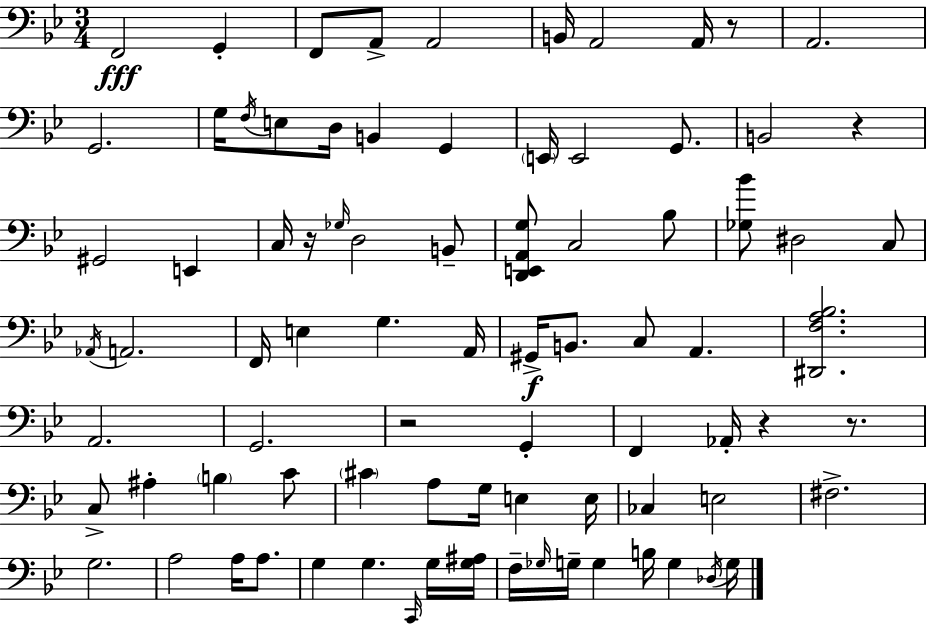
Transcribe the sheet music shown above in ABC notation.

X:1
T:
M:3/4
L:1/8
K:Gm clef=bass
!fff!F,,4 .G,,2 | F,, !accent!A,, A,,4 | =B,,/2 A,,4 A,,/2 z | A,,6 |
G,,6 | G,/2 {/F,/2} =E, D,/2 =B,,2 G,,2 | =E,,/2 =E,,4 G,,3/2 | =B,,4 z2 |
^G,,4 =E,,2 | C,/2 z/2 {_G,/2} D,4 !tenuto!=B,, | [D,,=E,,A,,G,] C,4 B, | [_G,B] ^D,4 C, |
{/_A,,/2} =A,,6 | F,,/2 =E,2 G,3 A,,/2 | !f!!accent!^G,,/2 =B,,3/2 C, A,,3 | [^D,,F,A,B,]6 |
A,,6 | G,,6 | z4 .G,,2 | F,,2 ._A,,/2 z2 z3/2 |
!accent!C, .^A,2 =B,2 C | ^C2 A, G,/2 =E,2 =E,/2 | _C,2 =E,4 | !accent!^F,6 |
G,6 | A,4 A,/2 A,3/2 | G,2 G,3 {C,,/2} G,/2 [G,^A,]/2 | !tenuto!F,/2 {_G,/2} !tenuto!=G,/2 =G,2 =B,/2 =G,2 {/_D,/2} =G,/2 |]